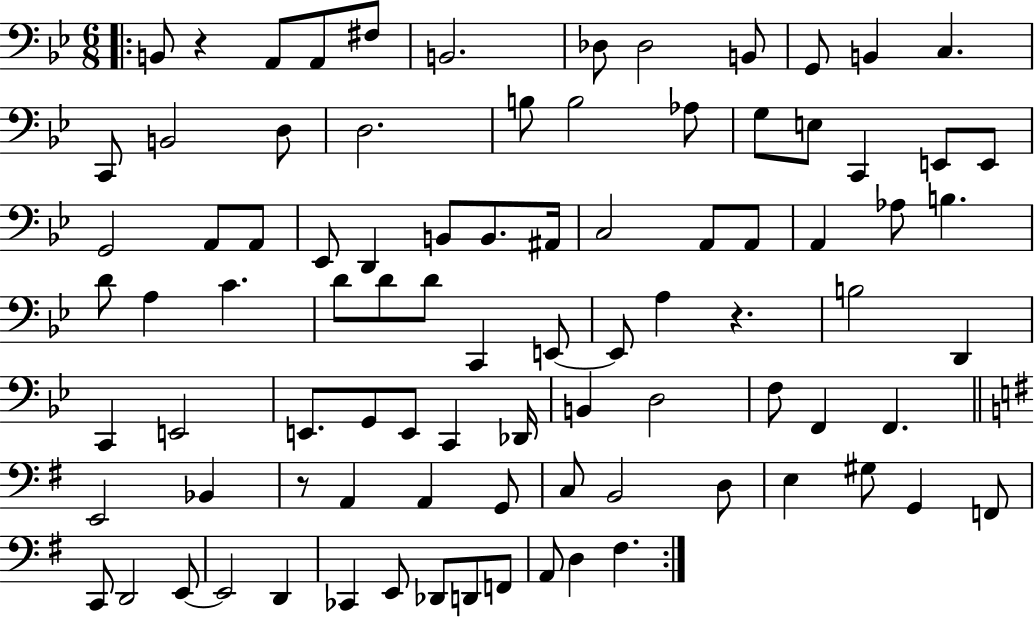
B2/e R/q A2/e A2/e F#3/e B2/h. Db3/e Db3/h B2/e G2/e B2/q C3/q. C2/e B2/h D3/e D3/h. B3/e B3/h Ab3/e G3/e E3/e C2/q E2/e E2/e G2/h A2/e A2/e Eb2/e D2/q B2/e B2/e. A#2/s C3/h A2/e A2/e A2/q Ab3/e B3/q. D4/e A3/q C4/q. D4/e D4/e D4/e C2/q E2/e E2/e A3/q R/q. B3/h D2/q C2/q E2/h E2/e. G2/e E2/e C2/q Db2/s B2/q D3/h F3/e F2/q F2/q. E2/h Bb2/q R/e A2/q A2/q G2/e C3/e B2/h D3/e E3/q G#3/e G2/q F2/e C2/e D2/h E2/e E2/h D2/q Cb2/q E2/e Db2/e D2/e F2/e A2/e D3/q F#3/q.